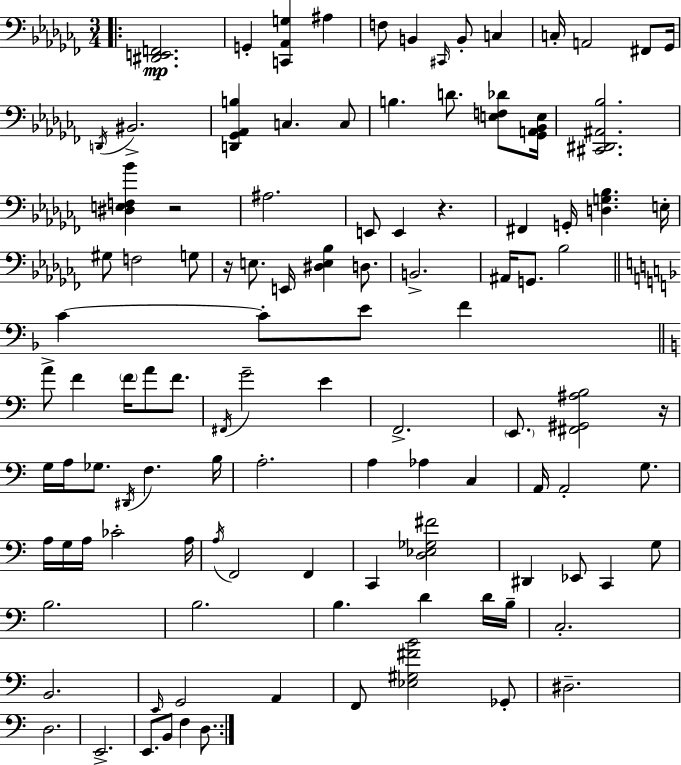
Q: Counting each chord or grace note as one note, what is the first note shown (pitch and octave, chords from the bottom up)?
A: [D#2,E2,F2]